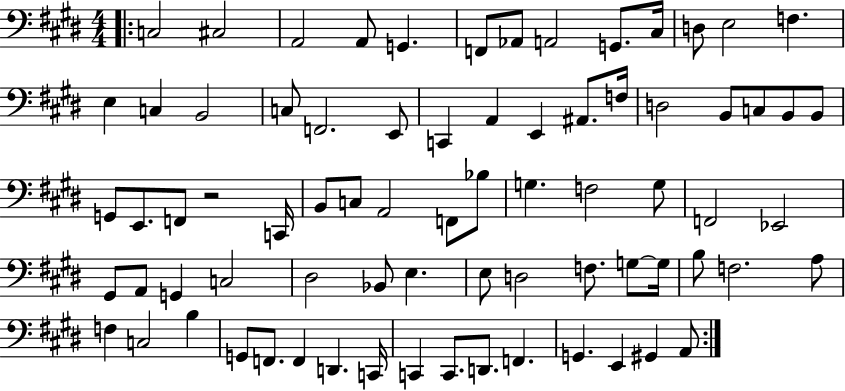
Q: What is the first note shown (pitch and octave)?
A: C3